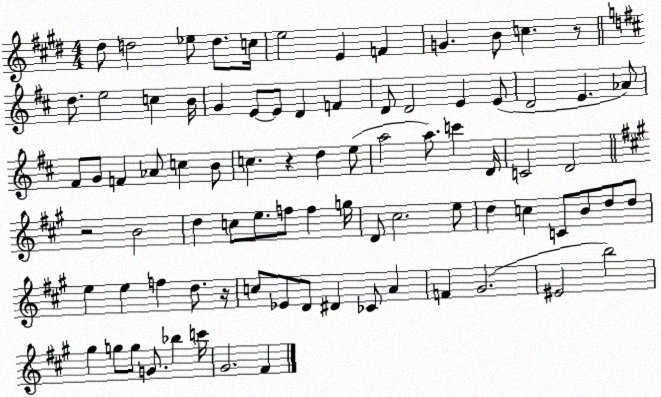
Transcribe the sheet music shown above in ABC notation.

X:1
T:
M:4/4
L:1/8
K:E
d =d4 _e =d3/2 =c/2 | e4 E2 =F2 | =G3 B =c3 z ||
K:D
d3/2 e4 =c2 B/2 | G2 E- E D2 =F2 | D D4 E2 (E | D4 E3 _A) |
F G =F2 _A =c2 B | =c3 z2 d2 (e | a4 a3/2) =c'2 D/2 | =C4 D4 ||
K:A
z4 B4 | d2 =c e3/2 =f =f2 =g/2 | D c6 e | d2 =c2 =C B d d |
e2 e2 =f2 d3/2 z/2 | =c _E D ^D2 _C A2 | =F2 (G6 | ^E4 b4) |
g2 =g =g =G3/2 _b2 =c'/2 | G6 F2 |]